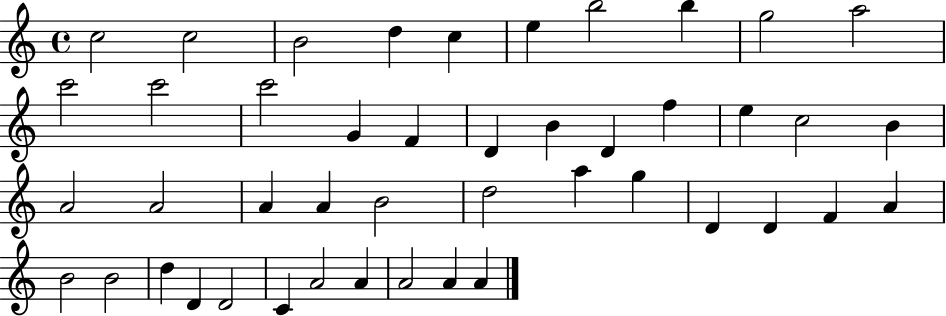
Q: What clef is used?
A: treble